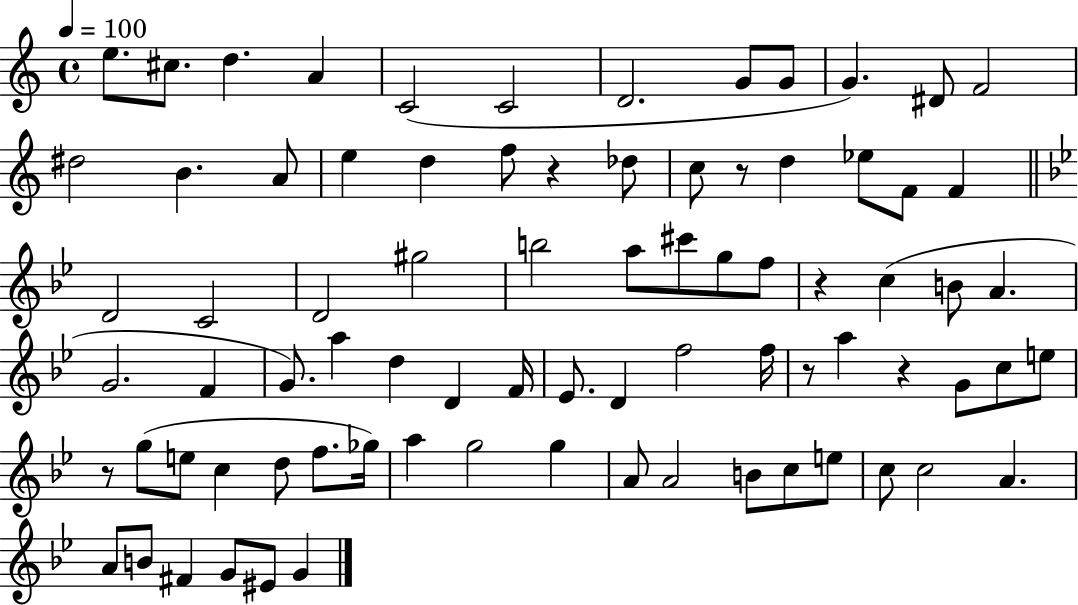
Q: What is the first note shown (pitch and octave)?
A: E5